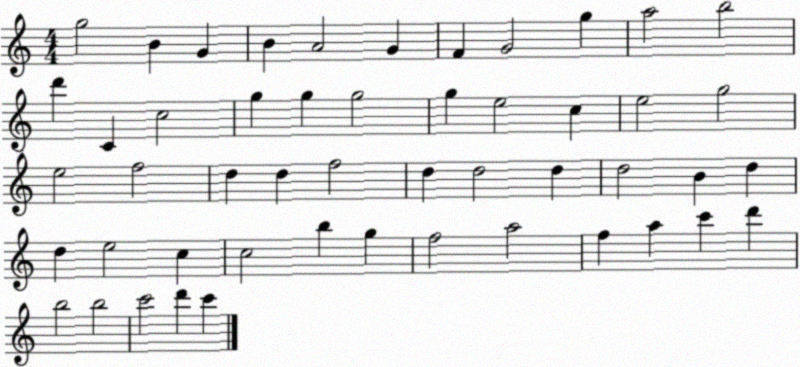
X:1
T:
M:4/4
L:1/8
K:C
g4 B2 G2 | B2 A4 G2 | F2 G4 g2 | a4 b4 |
d'2 C2 c4 | g2 g2 g4 | g2 e4 c2 | e4 g4 |
e4 f4 | d2 d2 f4 | d2 d4 d2 | d4 B2 d2 |
d2 e4 c2 | c4 b2 g2 | f4 a4 | f2 a2 c'2 d'2 |
b4 b4 | c'4 d'2 c'2 |]